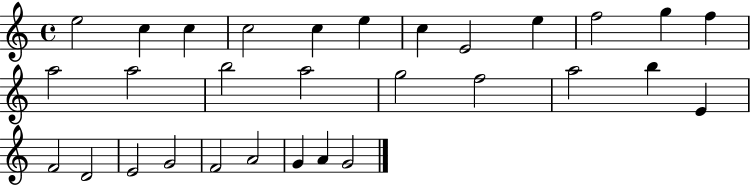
E5/h C5/q C5/q C5/h C5/q E5/q C5/q E4/h E5/q F5/h G5/q F5/q A5/h A5/h B5/h A5/h G5/h F5/h A5/h B5/q E4/q F4/h D4/h E4/h G4/h F4/h A4/h G4/q A4/q G4/h